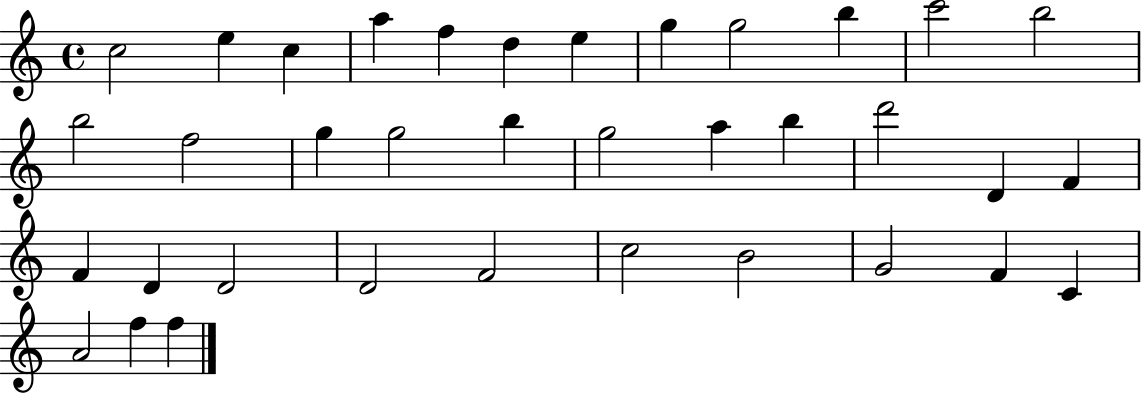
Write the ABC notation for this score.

X:1
T:
M:C
L:1/8
K:C
c4 e2 c2 | a2 f2 d2 e2 | g2 g4 b2 | c'4 b4 |
b4 f4 | g2 g4 b2 | g4 a2 b2 | d'4 D2 F2 |
F2 D2 D4 | D4 F4 | c4 B4 | G4 F2 C2 |
A4 f2 f2 |]